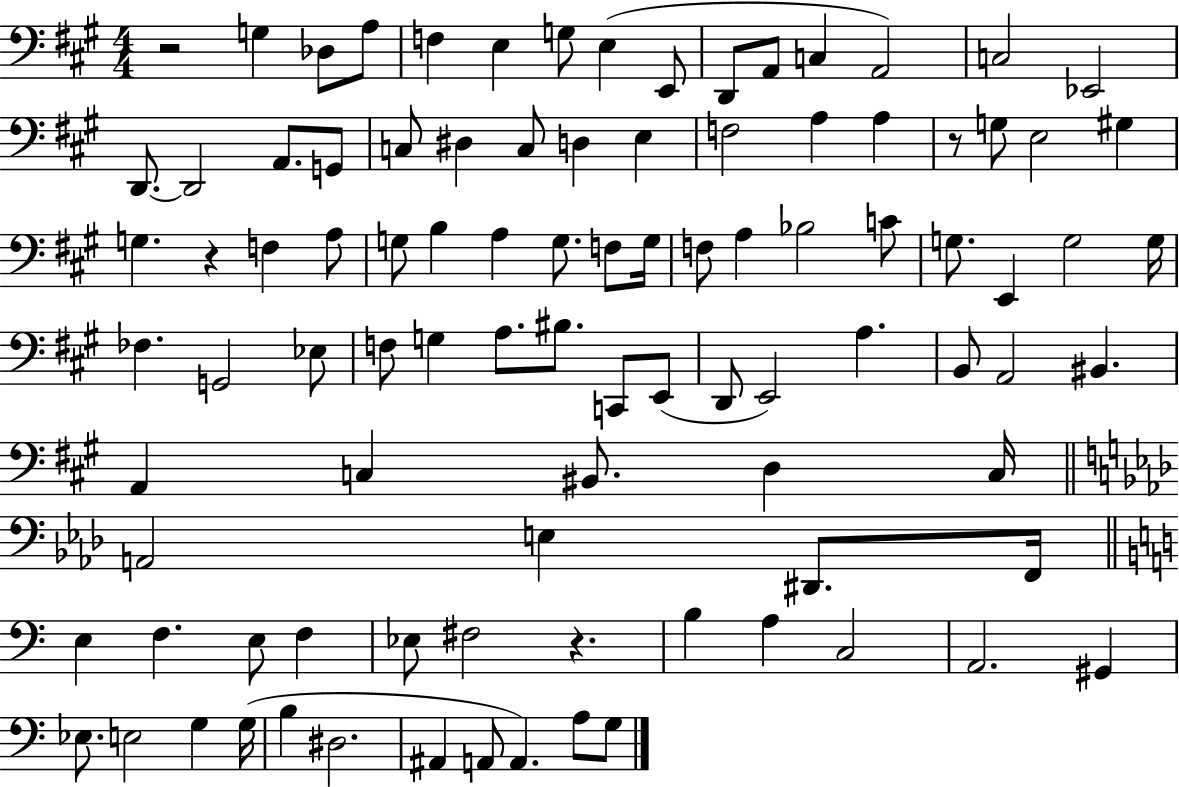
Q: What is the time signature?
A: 4/4